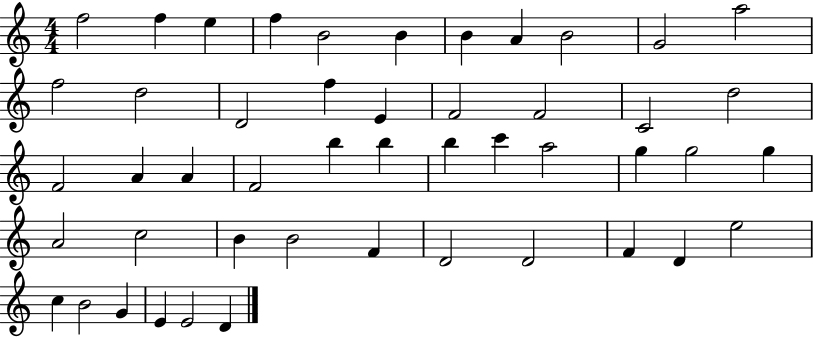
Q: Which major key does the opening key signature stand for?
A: C major